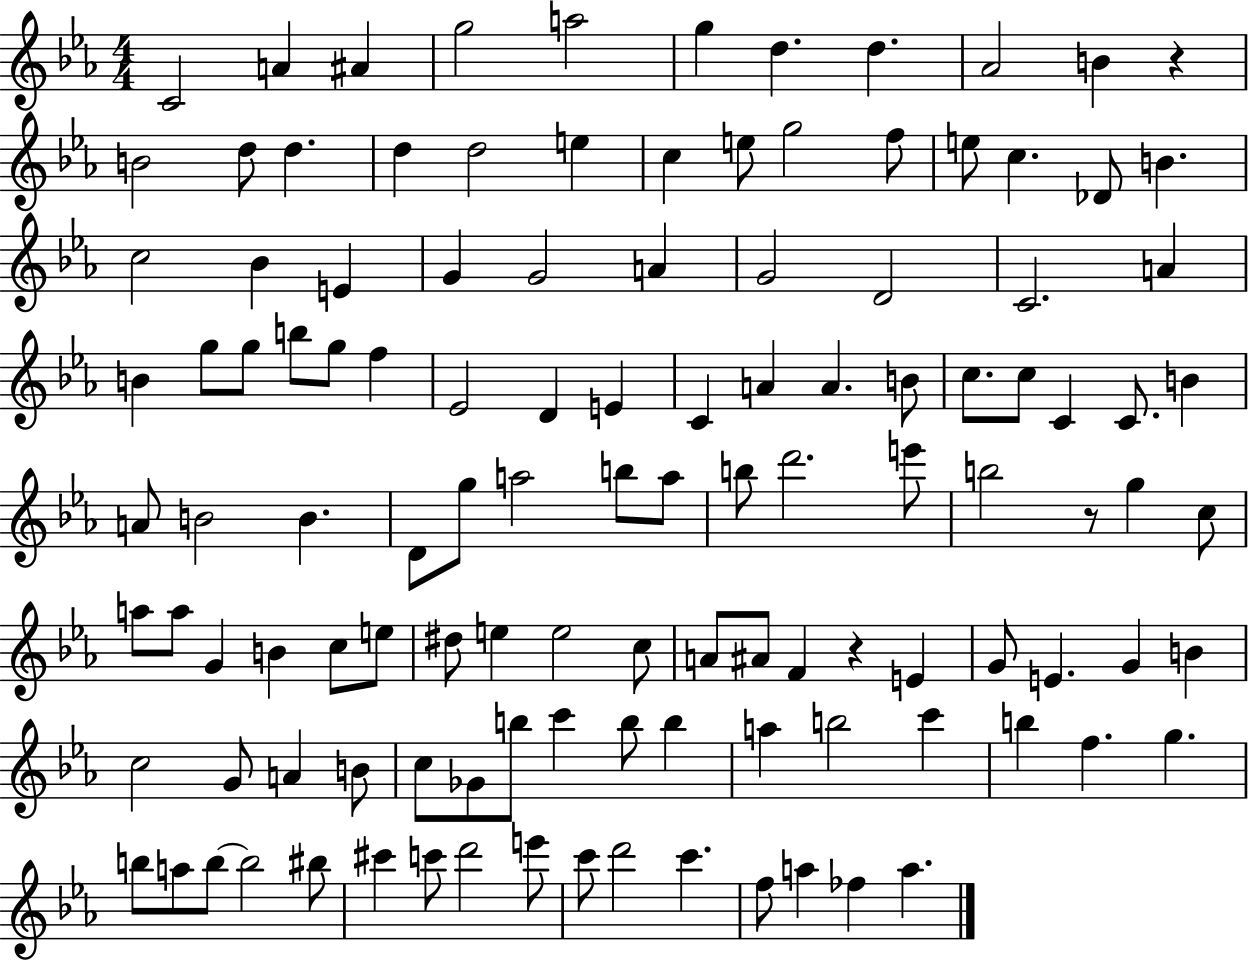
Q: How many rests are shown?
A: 3